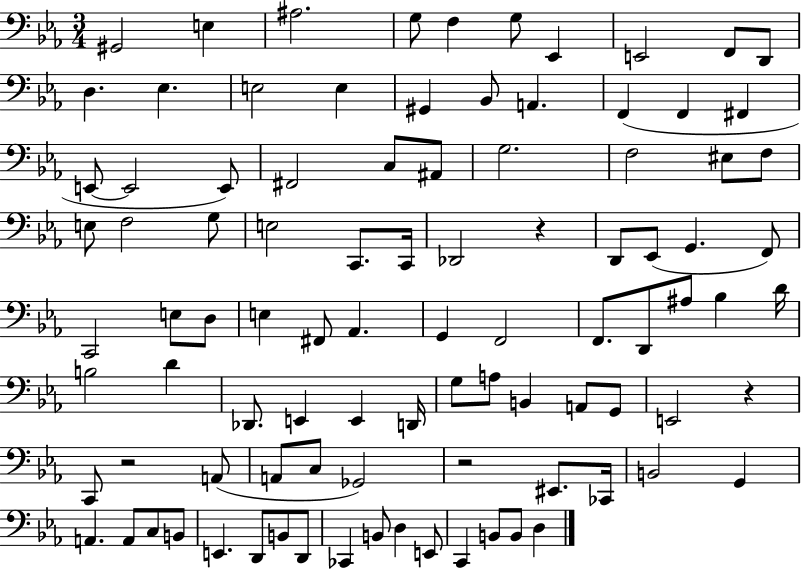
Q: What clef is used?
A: bass